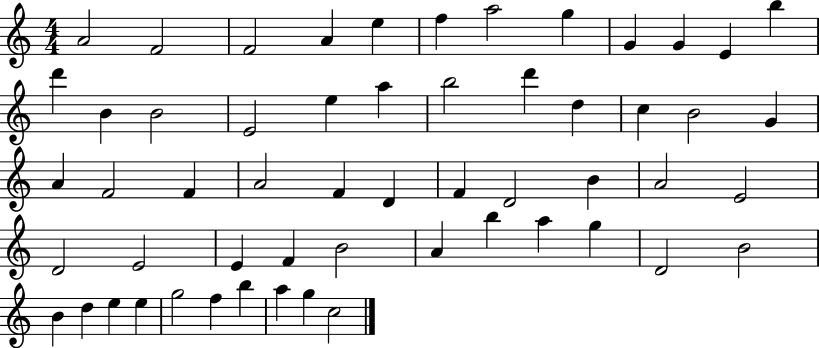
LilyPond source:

{
  \clef treble
  \numericTimeSignature
  \time 4/4
  \key c \major
  a'2 f'2 | f'2 a'4 e''4 | f''4 a''2 g''4 | g'4 g'4 e'4 b''4 | \break d'''4 b'4 b'2 | e'2 e''4 a''4 | b''2 d'''4 d''4 | c''4 b'2 g'4 | \break a'4 f'2 f'4 | a'2 f'4 d'4 | f'4 d'2 b'4 | a'2 e'2 | \break d'2 e'2 | e'4 f'4 b'2 | a'4 b''4 a''4 g''4 | d'2 b'2 | \break b'4 d''4 e''4 e''4 | g''2 f''4 b''4 | a''4 g''4 c''2 | \bar "|."
}